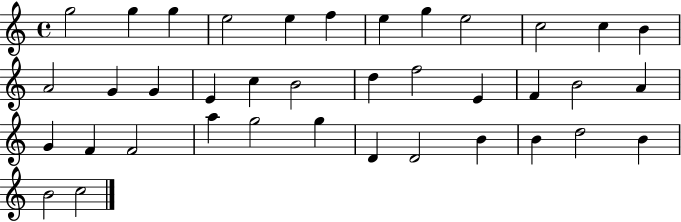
G5/h G5/q G5/q E5/h E5/q F5/q E5/q G5/q E5/h C5/h C5/q B4/q A4/h G4/q G4/q E4/q C5/q B4/h D5/q F5/h E4/q F4/q B4/h A4/q G4/q F4/q F4/h A5/q G5/h G5/q D4/q D4/h B4/q B4/q D5/h B4/q B4/h C5/h